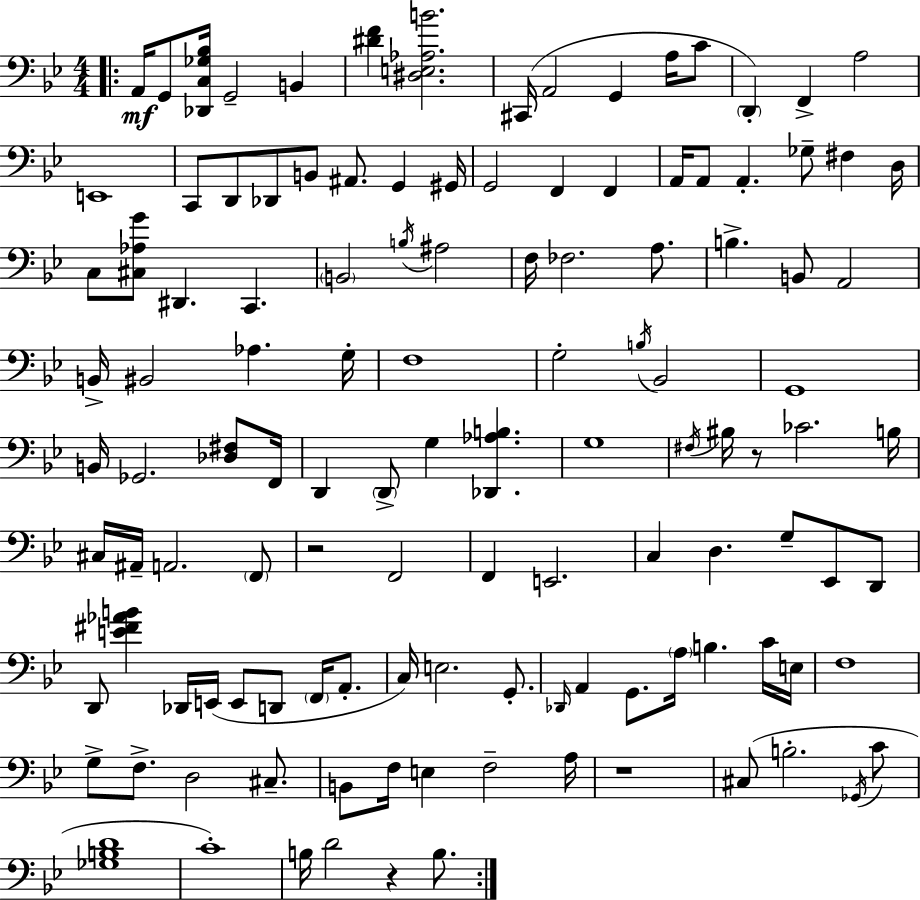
{
  \clef bass
  \numericTimeSignature
  \time 4/4
  \key bes \major
  \repeat volta 2 { \bar ".|:" a,16\mf g,8 <des, c ges bes>16 g,2-- b,4 | <dis' f'>4 <dis e aes b'>2. | cis,16( a,2 g,4 a16 c'8 | \parenthesize d,4-.) f,4-> a2 | \break e,1 | c,8 d,8 des,8 b,8 ais,8. g,4 gis,16 | g,2 f,4 f,4 | a,16 a,8 a,4.-. ges8-- fis4 d16 | \break c8 <cis aes g'>8 dis,4. c,4. | \parenthesize b,2 \acciaccatura { b16 } ais2 | f16 fes2. a8. | b4.-> b,8 a,2 | \break b,16-> bis,2 aes4. g16-. | f1 | g2-. \acciaccatura { b16 } bes,2 | g,1 | \break b,16 ges,2. <des fis>8 f,16 | d,4 \parenthesize d,8-> g4 <des, aes b>4. | g1 | \acciaccatura { fis16 } bis16 r8 ces'2. b16 | \break cis16 ais,16-- a,2. \parenthesize f,8 | r2 f,2 | f,4 e,2. | c4 d4. g8-- ees,8 d,8 | \break d,8 <e' fis' aes' b'>4 des,16 e,16( e,8 d,8 \parenthesize f,16 a,8.-. | c16) e2. g,8.-. | \grace { des,16 } a,4 g,8. \parenthesize a16 b4. c'16 e16 | f1 | \break g8-> f8.-> d2 cis8.-- | b,8 f16 e4 f2-- a16 | r1 | cis8( b2.-. \acciaccatura { ges,16 } c'8 | \break <ges b d'>1 | c'1-.) | b16 d'2 r4 b8. | }
}